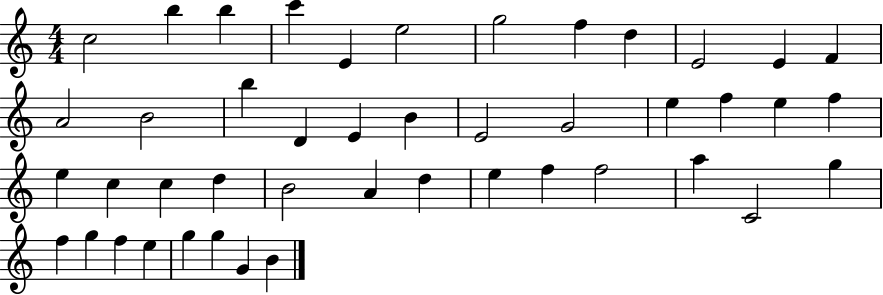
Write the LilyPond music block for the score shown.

{
  \clef treble
  \numericTimeSignature
  \time 4/4
  \key c \major
  c''2 b''4 b''4 | c'''4 e'4 e''2 | g''2 f''4 d''4 | e'2 e'4 f'4 | \break a'2 b'2 | b''4 d'4 e'4 b'4 | e'2 g'2 | e''4 f''4 e''4 f''4 | \break e''4 c''4 c''4 d''4 | b'2 a'4 d''4 | e''4 f''4 f''2 | a''4 c'2 g''4 | \break f''4 g''4 f''4 e''4 | g''4 g''4 g'4 b'4 | \bar "|."
}